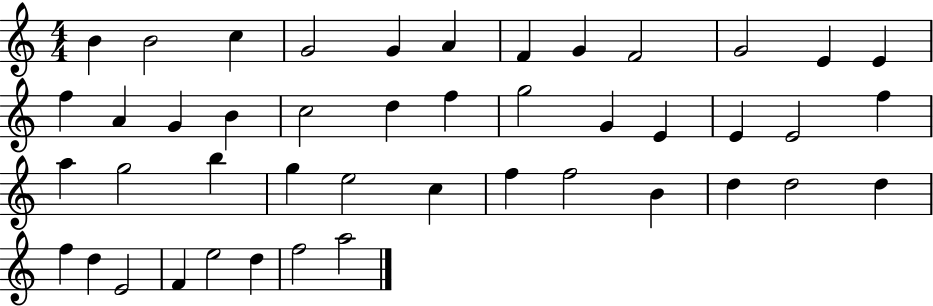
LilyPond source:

{
  \clef treble
  \numericTimeSignature
  \time 4/4
  \key c \major
  b'4 b'2 c''4 | g'2 g'4 a'4 | f'4 g'4 f'2 | g'2 e'4 e'4 | \break f''4 a'4 g'4 b'4 | c''2 d''4 f''4 | g''2 g'4 e'4 | e'4 e'2 f''4 | \break a''4 g''2 b''4 | g''4 e''2 c''4 | f''4 f''2 b'4 | d''4 d''2 d''4 | \break f''4 d''4 e'2 | f'4 e''2 d''4 | f''2 a''2 | \bar "|."
}